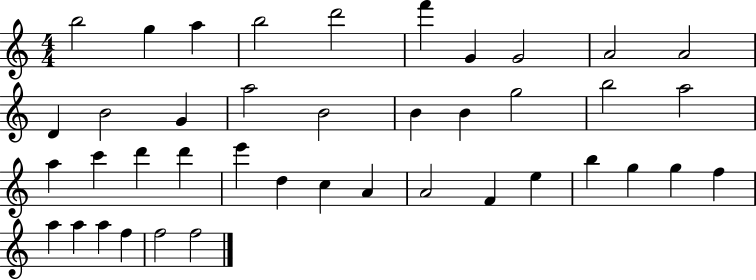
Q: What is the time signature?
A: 4/4